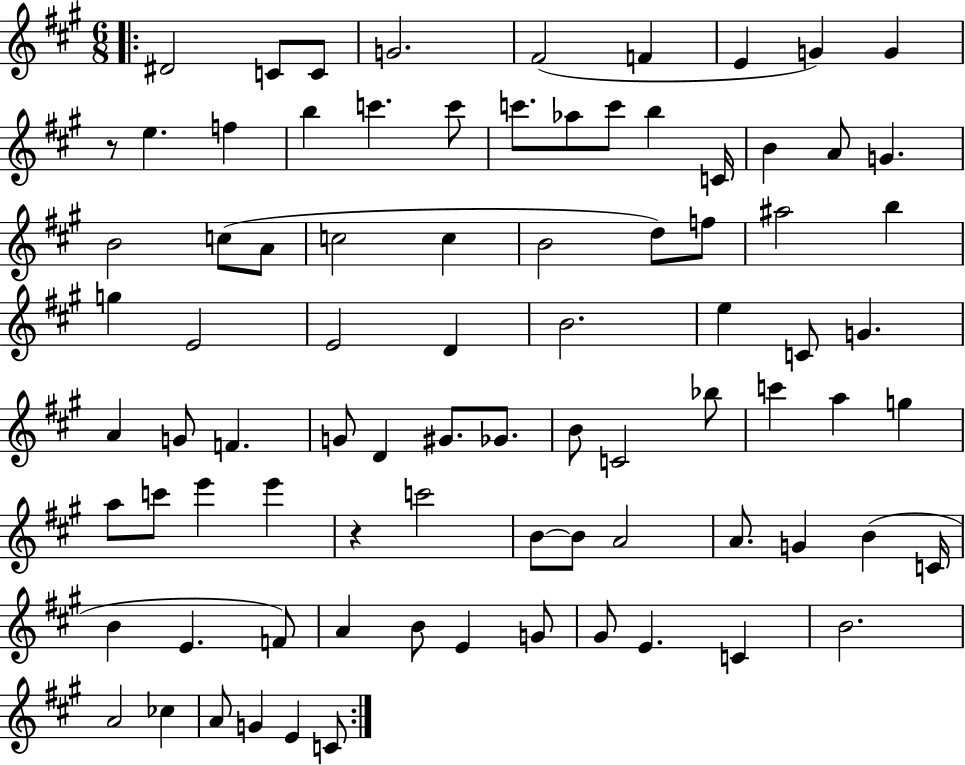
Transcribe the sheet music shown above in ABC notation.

X:1
T:
M:6/8
L:1/8
K:A
|: ^D4 =C =C | =G6 | (F4 =F2 | E2 =G2) =G2 |
z e3 =f2 | b2 =c'3 =c' | =c'3/2 _a =c' b2 =C/2 | B2 A =G3 |
B4 (=c A | =c4 =c2 | B4 d) =f | ^a4 b2 |
=g2 E4 | E4 D2 | B6 | e2 =C =G3 |
A2 =G =F3 | =G D2 ^G3/2 _G3/2 | B =C4 _b | =c'2 a2 =g2 |
a =c' e'2 e'2 | z2 =c'4 | B- B A4 | A3/2 =G2 (B2 =C/2 |
B2 E3 =F) | A2 B E2 =G | G E3 =C2 | B6 |
A4 _c2 | A =G2 E2 =C :|